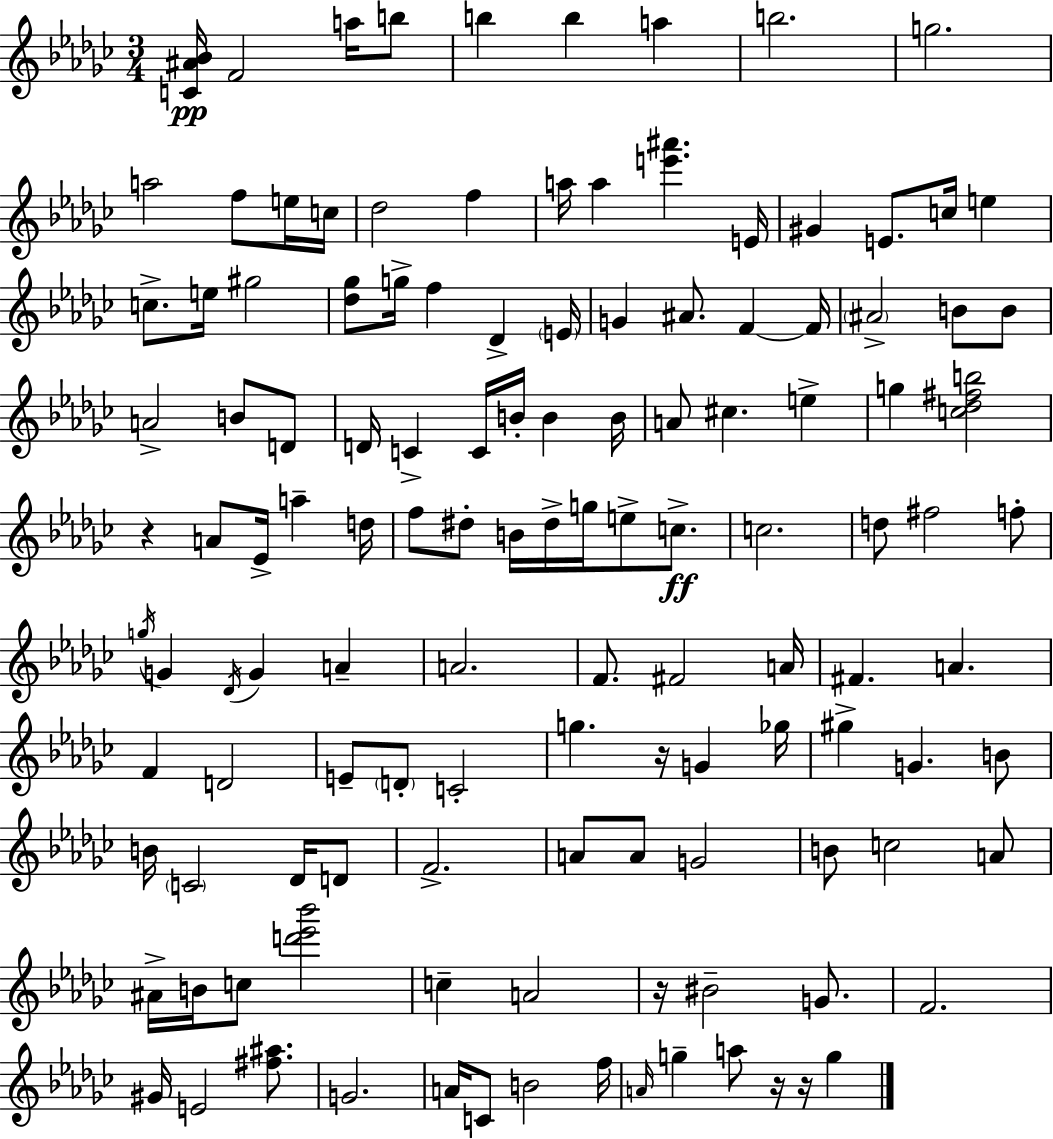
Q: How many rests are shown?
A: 5